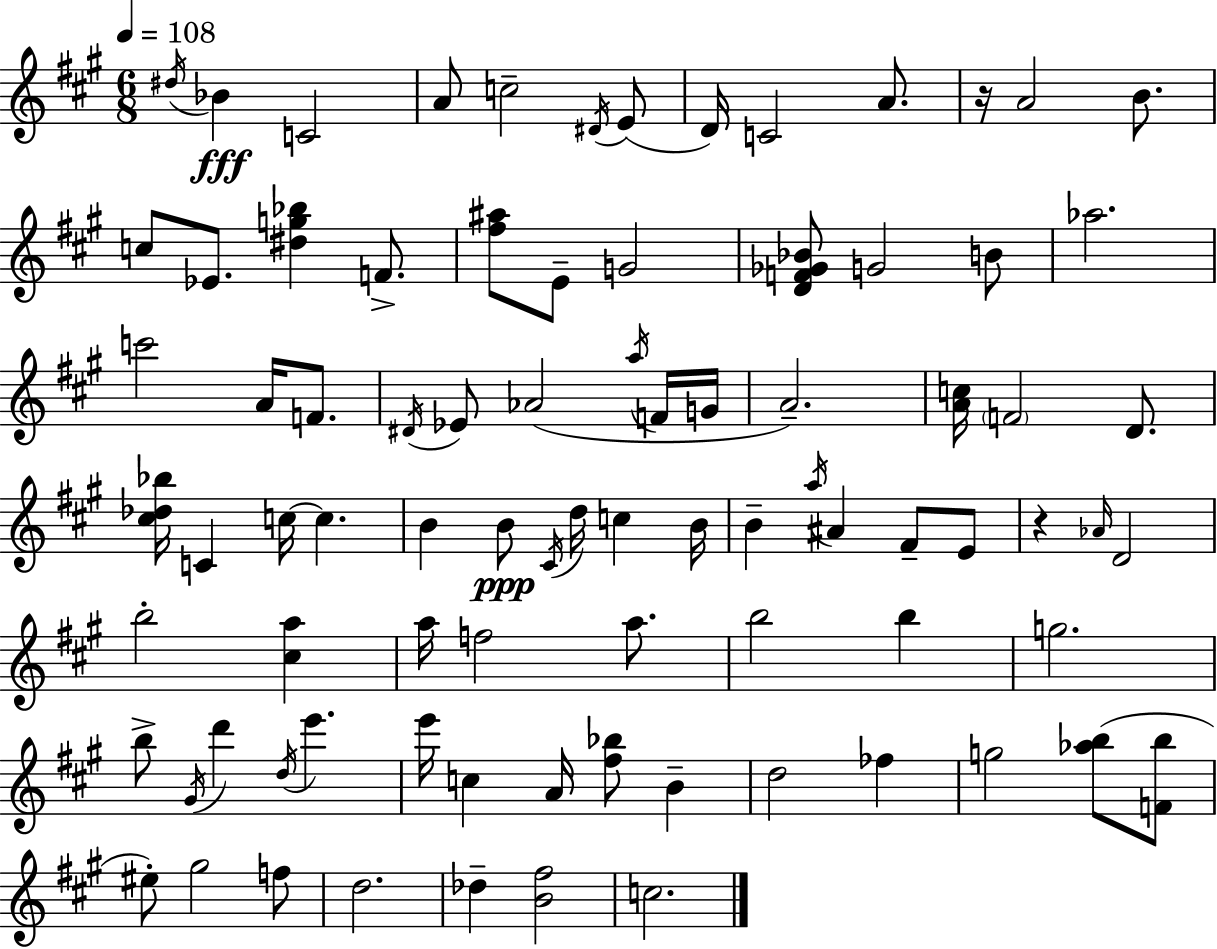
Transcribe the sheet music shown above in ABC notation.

X:1
T:
M:6/8
L:1/8
Q:1/4=108
K:A
{/^d/2} !fff!_B2 =C4 | A !tenuto!=c4 {/^D/2} (E | D/2) =C4 A3/2 | z/2 A4 B3/2 |
=c _E3/2 [^d=g_b]2 !accent!=F3/2 | [f^a] !tenuto!E =G4 | [D=F_G_B] =G4 =B | _a6 |
=c'4 A/2 =F3/2 | {/^D/2} _E (_A4 {/=a/2} =F/2 =G/2 | !tenuto!A6) | [A=c]/2 =F4 D3/2 |
[c_d_b]/2 =C2 =c/2- =c3 | B2 !ppp!B {/C/2} d/2 =c2 B/2 | !tenuto!B2 {/a/2} ^A2 !tenuto!F E | z2 {_A/2} D4 |
.b4 [ca]2 | a/2 =f4 a3/2 | b4 b2 | =g6 |
!accent!b {/G/2} d'2 {/d/2} e'3 | e'/2 =c2 A/2 [f_b] !tenuto!=B2 | d4 _f2 | =g4 ([_ab] [=Fb] |
.^e) g4 =f | d6 | !tenuto!_d2 [Bf]4 | =c6 |]